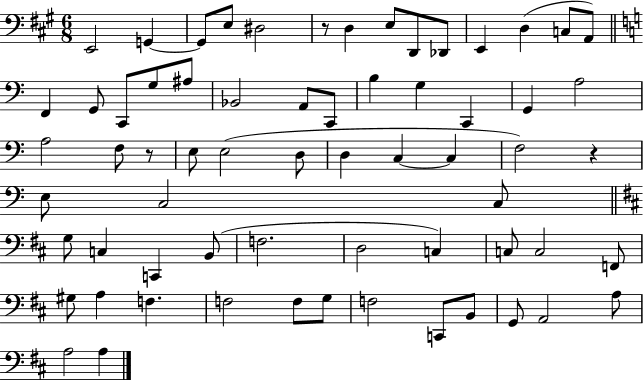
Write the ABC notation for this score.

X:1
T:
M:6/8
L:1/8
K:A clef=bass
E,,4 =G,,2- | =G,, E, ^D,4 | z D,2 E, D,, _D,, | E,,2 (D,2 =C, A,,) ||
K:C clef=bass
F,,2 G,, C,, G, ^A, | _B,,4 A,, C,, | B,2 G,2 C,,2 | G,,2 A,4 |
A,4 F, z | E, (E,4 D, | D,2 C,2- C,2 | F,4) z2 |
E, C,4 C, ||
K:Bm clef=bass
G, =C,2 =C,,2 (B,, | =F,6 | D,4 =C,2) | =C, =C,4 =F,, |
^G, A,2 =F,3 | =F,4 =F, G, | =F,4 =C,, B,, | G,, A,,4 A, |
A,4 A,2 |]